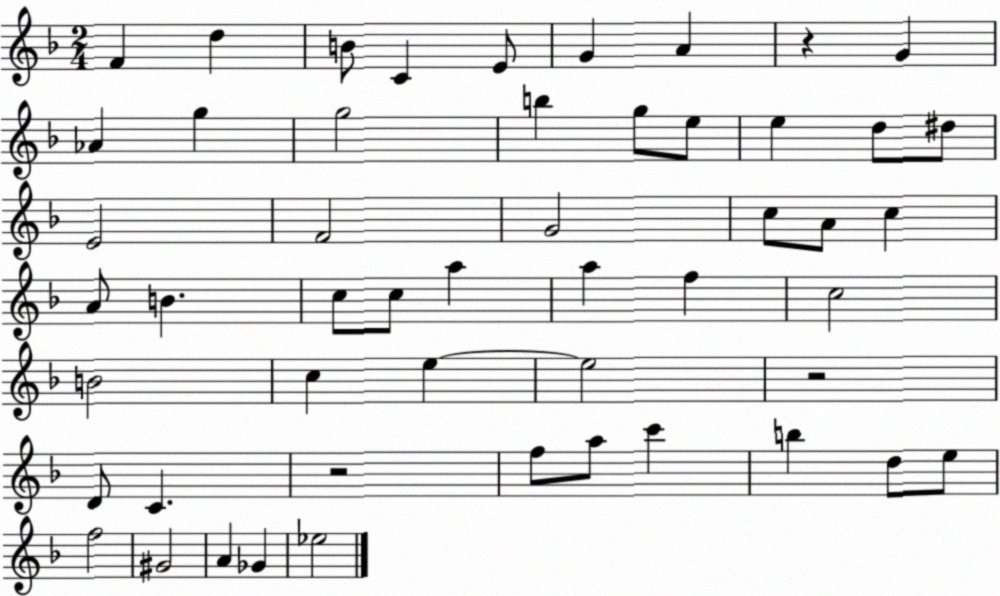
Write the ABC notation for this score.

X:1
T:
M:2/4
L:1/8
K:F
F2 d2 | =B C2 E | G2 A2 | z2 G2 |
_A2 g2 | g4 | =b2 g e | e2 d ^d |
E4 | F4 | G4 | c A c2 |
A =B3 | c c a2 | a2 f2 | c4 |
=B4 | c2 e2- | e4 | z4 |
D C3 | z4 | f a c'2 | =b2 d e |
f4 | ^G4 | A2 _G2 | _e4 |]